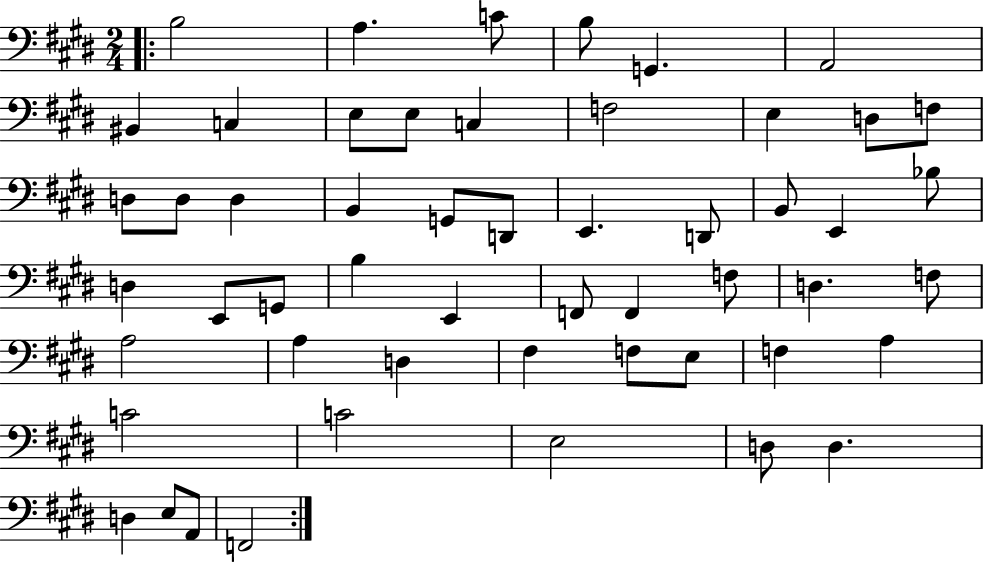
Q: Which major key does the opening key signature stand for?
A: E major